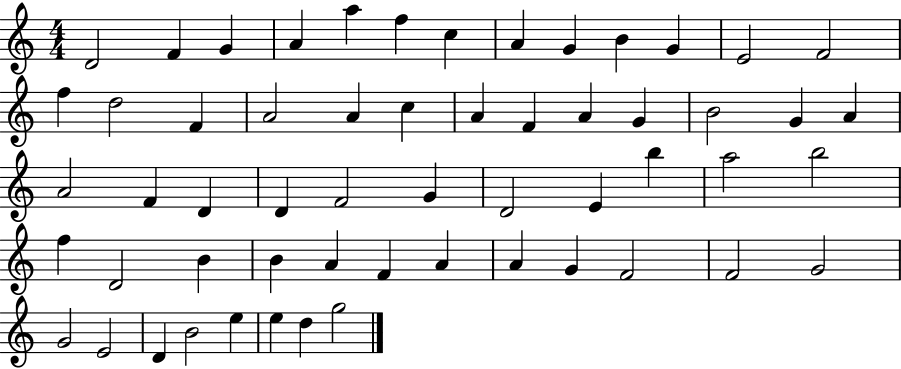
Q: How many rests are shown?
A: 0